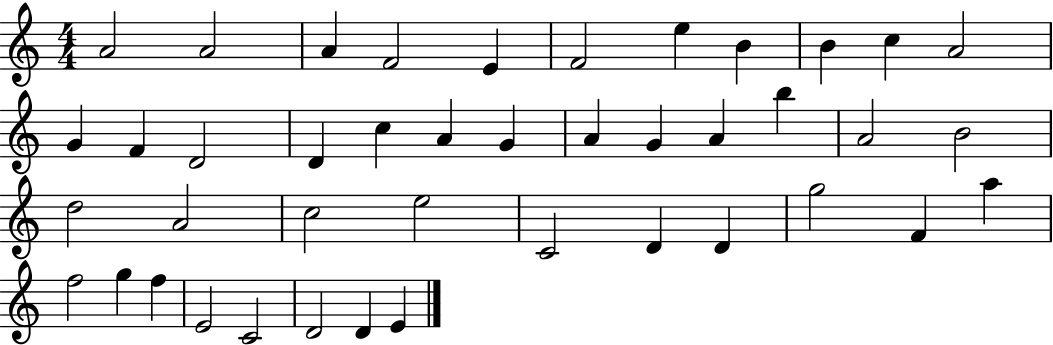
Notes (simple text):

A4/h A4/h A4/q F4/h E4/q F4/h E5/q B4/q B4/q C5/q A4/h G4/q F4/q D4/h D4/q C5/q A4/q G4/q A4/q G4/q A4/q B5/q A4/h B4/h D5/h A4/h C5/h E5/h C4/h D4/q D4/q G5/h F4/q A5/q F5/h G5/q F5/q E4/h C4/h D4/h D4/q E4/q